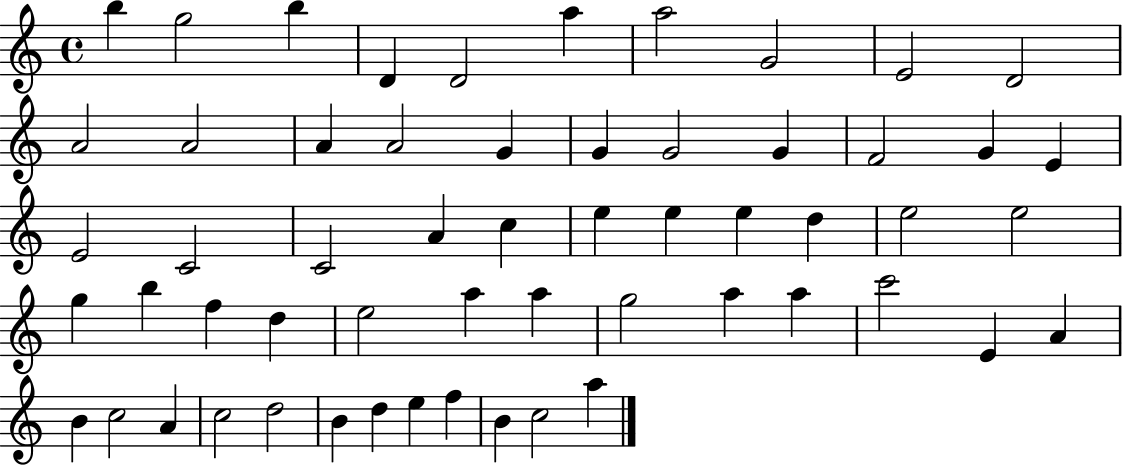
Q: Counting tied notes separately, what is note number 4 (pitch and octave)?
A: D4